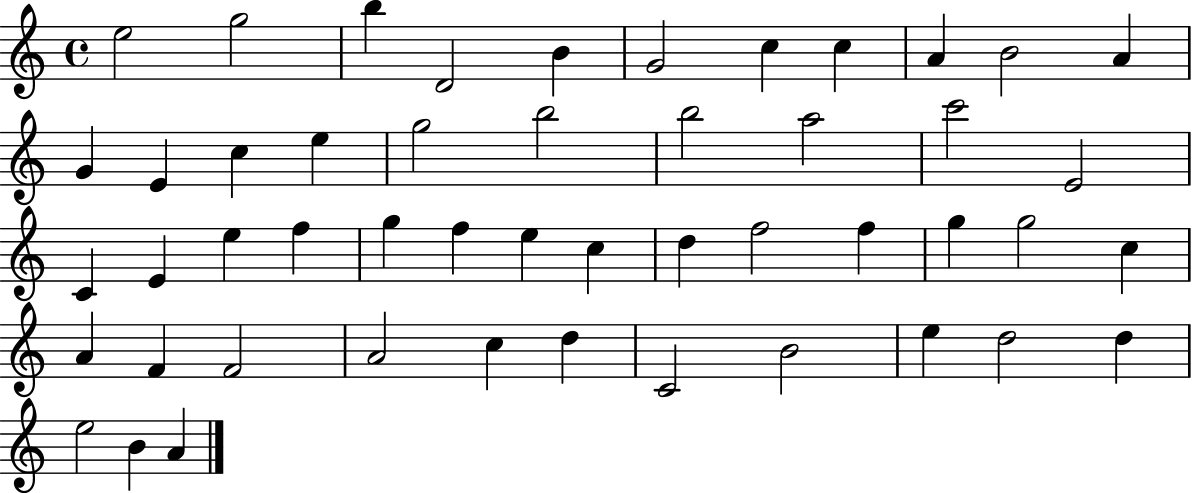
{
  \clef treble
  \time 4/4
  \defaultTimeSignature
  \key c \major
  e''2 g''2 | b''4 d'2 b'4 | g'2 c''4 c''4 | a'4 b'2 a'4 | \break g'4 e'4 c''4 e''4 | g''2 b''2 | b''2 a''2 | c'''2 e'2 | \break c'4 e'4 e''4 f''4 | g''4 f''4 e''4 c''4 | d''4 f''2 f''4 | g''4 g''2 c''4 | \break a'4 f'4 f'2 | a'2 c''4 d''4 | c'2 b'2 | e''4 d''2 d''4 | \break e''2 b'4 a'4 | \bar "|."
}